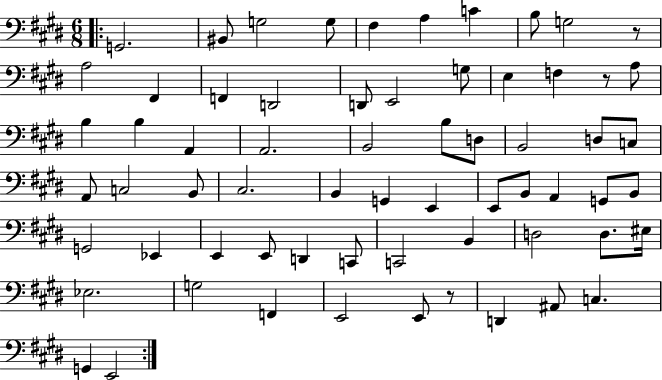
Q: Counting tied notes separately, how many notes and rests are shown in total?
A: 65